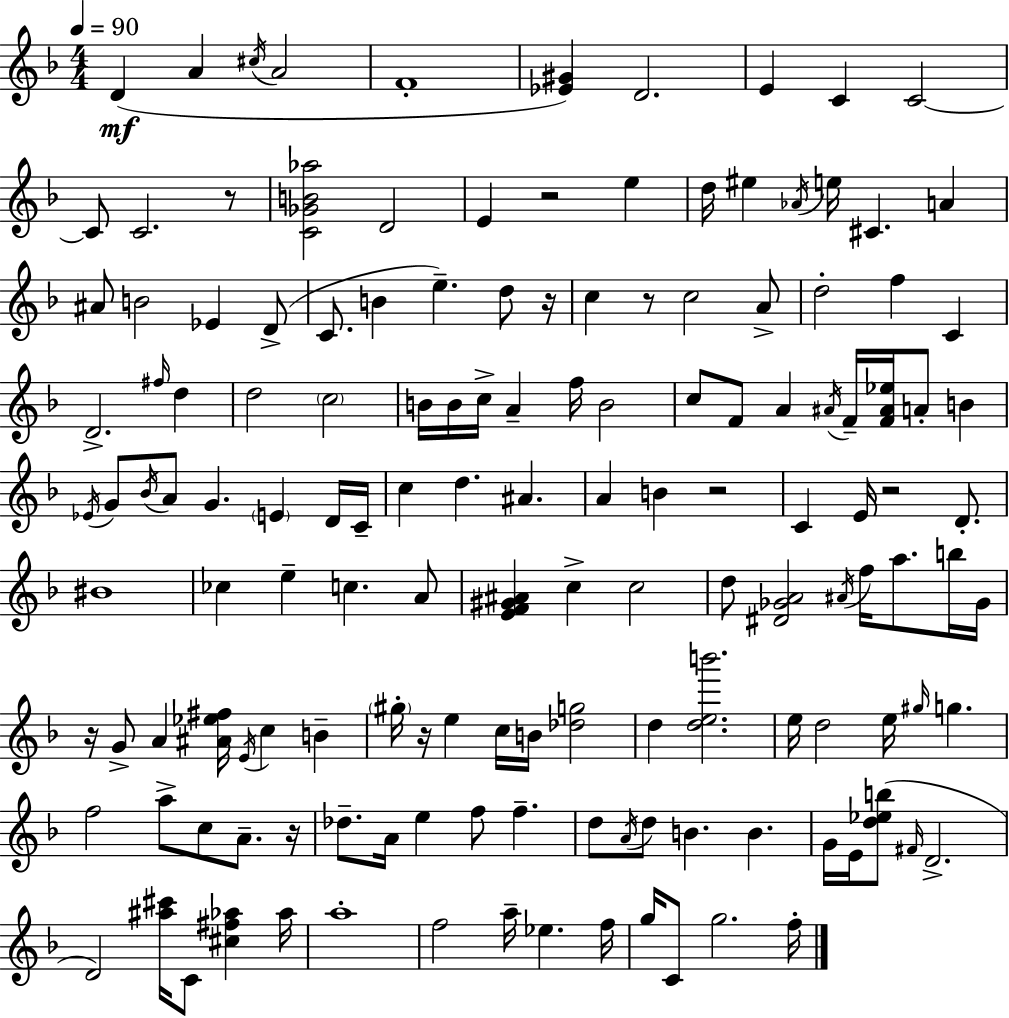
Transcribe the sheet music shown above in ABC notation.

X:1
T:
M:4/4
L:1/8
Q:1/4=90
K:F
(!mf!D2 A2 {/^c/2} A4 | .F8 | [_E^G]2) D6 | E2 C2 C4- |
C C6 z | [C_G=B_a]4 D4 | E2 z4 e2 | d/2 ^e2 {/_A/2} =e/2 ^C3 =A2 |
^A =B4 _E2 (!accent!D | C3/2 =B2 !tenuto!e3) d z/2 | c2 z c4 !accent!A | .d4 f2 C2 |
!accent!D6 {^f/2} d2 | d4 c4 | =B/2 =B/2 !accent!c/2 !tenuto!A2 f/2 =B4 | c F A2 {/^A/2} !tenuto!F/2 [F^A_e]/2 .=A =B2 |
{/_E/2} G {/B/2} A G3 =E2 D/2 !tenuto!C/2 | c2 d3 ^A3 | A2 =B2 z4 | C2 E/2 z4 .D3/2 |
^B8 | _c2 !tenuto!e2 =c3 A | [EF^G^A]2 !accent!c2 c4 | d [^D_GA]4 {/^A/2} f/2 =a3/2 =b/2 _G/2 |
z/2 !accent!G A2 [^A_e^f]/2 {/=E/2} c2 !tenuto!=B2 | .^g/2 z/2 e2 c/2 =B/2 [_d=g]4 | d2 [de=b']6 | e/2 d4 e/2 {^g/2} =g3 |
f4 !accent!a c !tenuto!A3/2 z/2 | !tenuto!_d3/2 A/2 e2 f !tenuto!f3 | d {/A/2} d =B3 =B3 | G/2 E/2 ([d_e=b] {^F/2} !accent!D6 |
D4) [^a^c']/2 =C [^c^f_a]2 _a/2 | .a8 | f4 !tenuto!a/2 _e3 f/2 | g/2 C g6 .f/2 |]